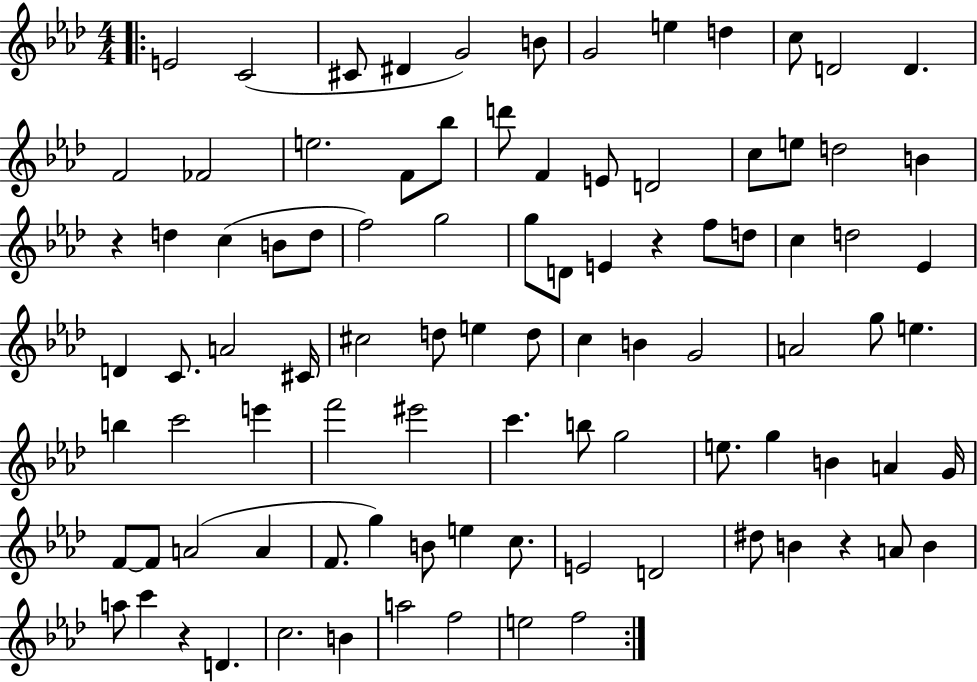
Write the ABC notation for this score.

X:1
T:
M:4/4
L:1/8
K:Ab
|: =E4 (C4 | ^C ^D2 G4) =B | G4 =e2 =d2 | c =D4 =D3 |
F4 _F4 | =e6 F b | =d' F2 =E =D4 | c =e =d4 =B2 |
z2 =d2 (c2 =B =d | f4) g4 | g =D =E2 z2 f =d | c2 =d4 E2 |
=D2 C3/2 =A4 ^C/2 | ^c4 =d =e2 =d | c2 =B2 G4 | =A4 g =e3 |
=b2 c'4 =e'2 | f'4 ^e'4 | c'3 =b g4 | =e3/2 g2 =B2 =A2 G/2 |
F- F (=A4 =A2 | F3/2 g2) =B =e2 c3/2 | =E4 =D4 | ^d =B2 z2 =A =B2 |
=a c'2 z2 =D3 | c6 =B2 | =a4 f4 | =e4 f4 :|